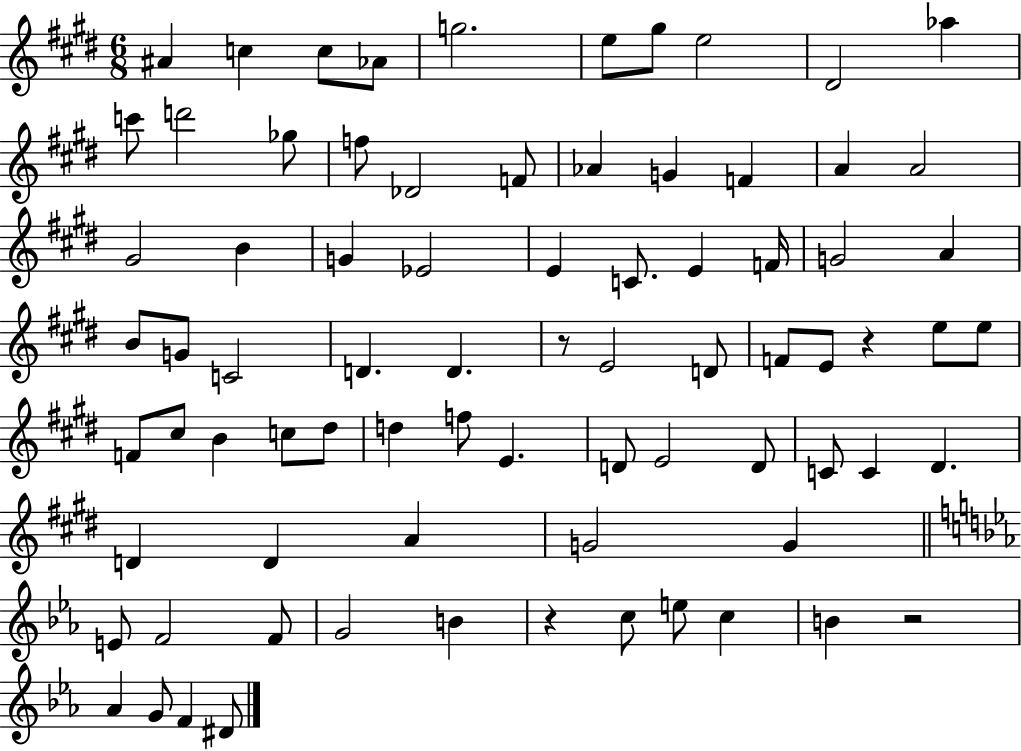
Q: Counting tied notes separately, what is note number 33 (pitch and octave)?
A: G4